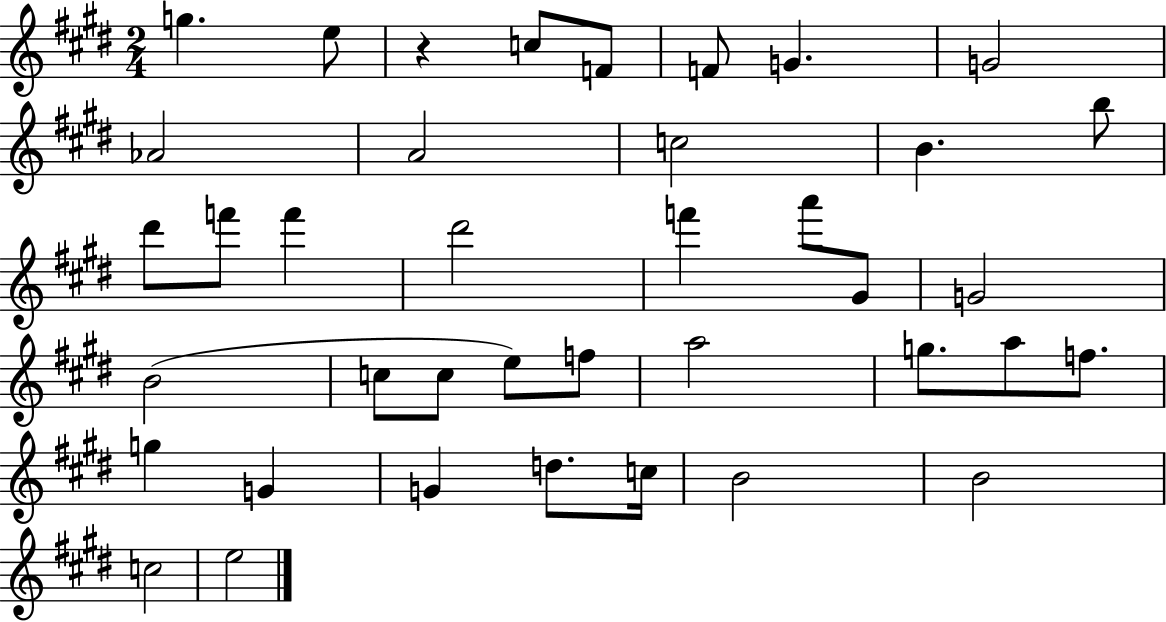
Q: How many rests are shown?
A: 1